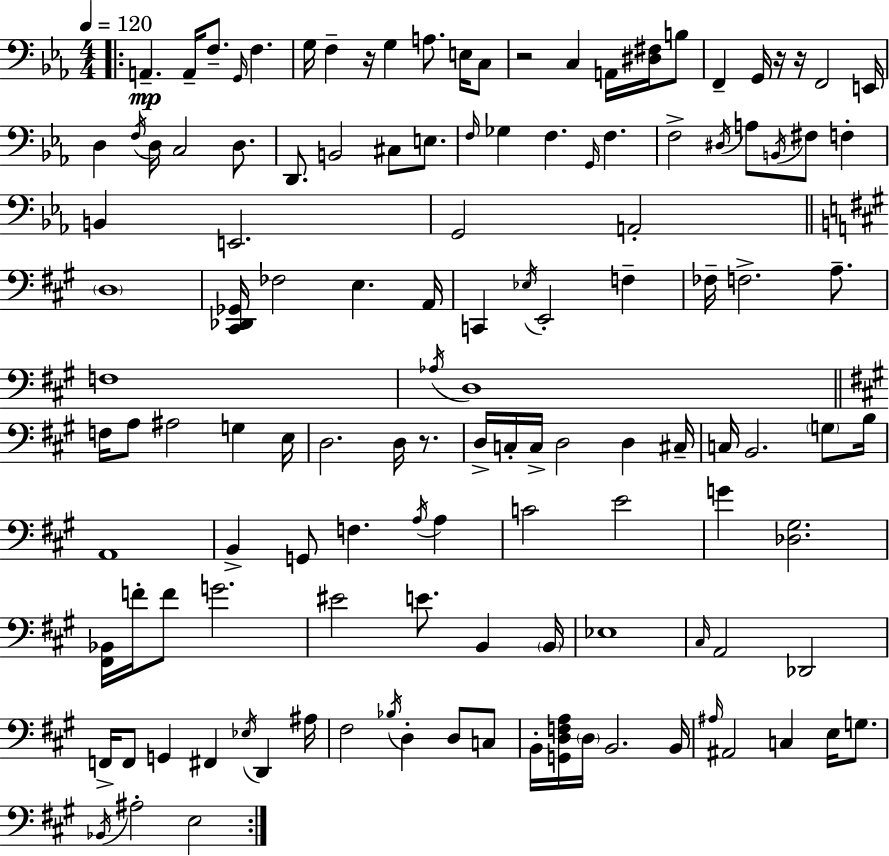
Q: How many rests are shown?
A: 5